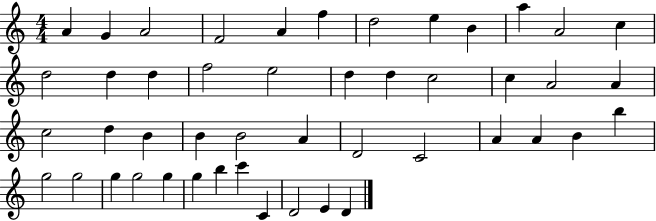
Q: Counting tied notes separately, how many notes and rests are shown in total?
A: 47